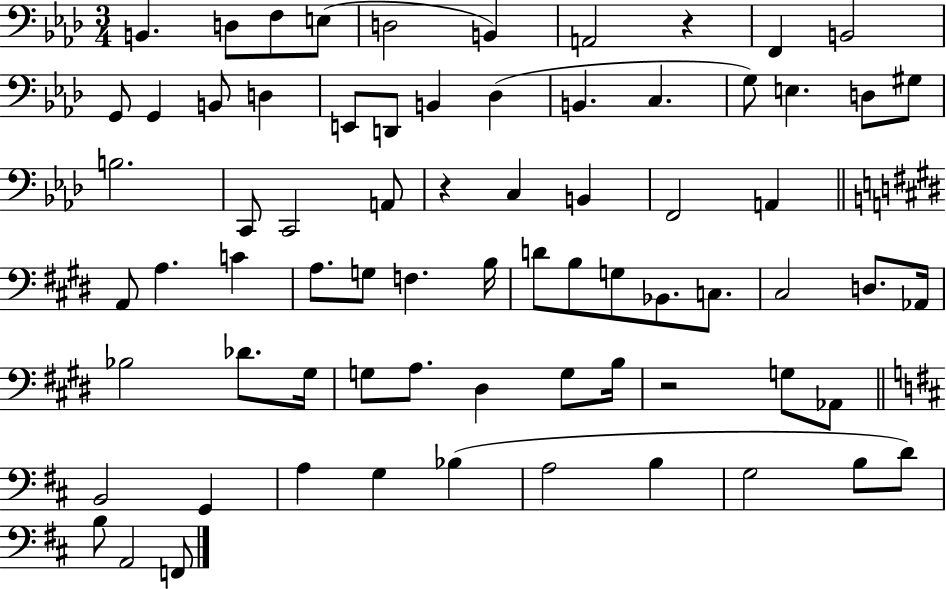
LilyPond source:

{
  \clef bass
  \numericTimeSignature
  \time 3/4
  \key aes \major
  b,4. d8 f8 e8( | d2 b,4) | a,2 r4 | f,4 b,2 | \break g,8 g,4 b,8 d4 | e,8 d,8 b,4 des4( | b,4. c4. | g8) e4. d8 gis8 | \break b2. | c,8 c,2 a,8 | r4 c4 b,4 | f,2 a,4 | \break \bar "||" \break \key e \major a,8 a4. c'4 | a8. g8 f4. b16 | d'8 b8 g8 bes,8. c8. | cis2 d8. aes,16 | \break bes2 des'8. gis16 | g8 a8. dis4 g8 b16 | r2 g8 aes,8 | \bar "||" \break \key d \major b,2 g,4 | a4 g4 bes4( | a2 b4 | g2 b8 d'8) | \break b8 a,2 f,8 | \bar "|."
}